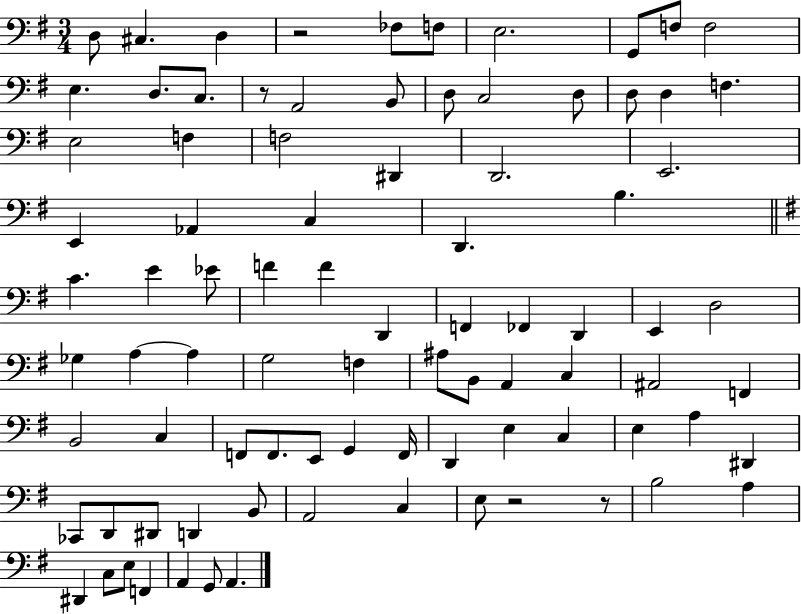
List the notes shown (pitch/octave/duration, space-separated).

D3/e C#3/q. D3/q R/h Fb3/e F3/e E3/h. G2/e F3/e F3/h E3/q. D3/e. C3/e. R/e A2/h B2/e D3/e C3/h D3/e D3/e D3/q F3/q. E3/h F3/q F3/h D#2/q D2/h. E2/h. E2/q Ab2/q C3/q D2/q. B3/q. C4/q. E4/q Eb4/e F4/q F4/q D2/q F2/q Fb2/q D2/q E2/q D3/h Gb3/q A3/q A3/q G3/h F3/q A#3/e B2/e A2/q C3/q A#2/h F2/q B2/h C3/q F2/e F2/e. E2/e G2/q F2/s D2/q E3/q C3/q E3/q A3/q D#2/q Cb2/e D2/e D#2/e D2/q B2/e A2/h C3/q E3/e R/h R/e B3/h A3/q D#2/q C3/e E3/e F2/q A2/q G2/e A2/q.